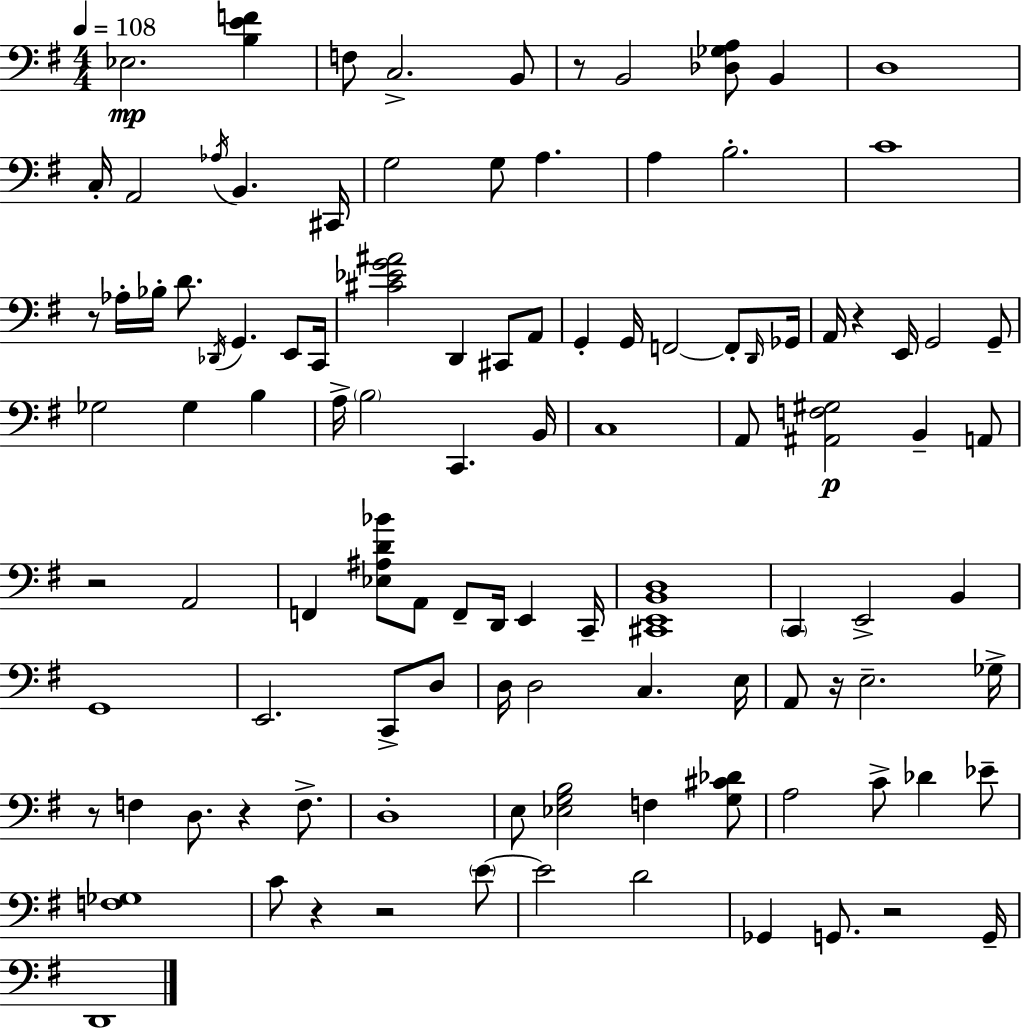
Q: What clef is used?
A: bass